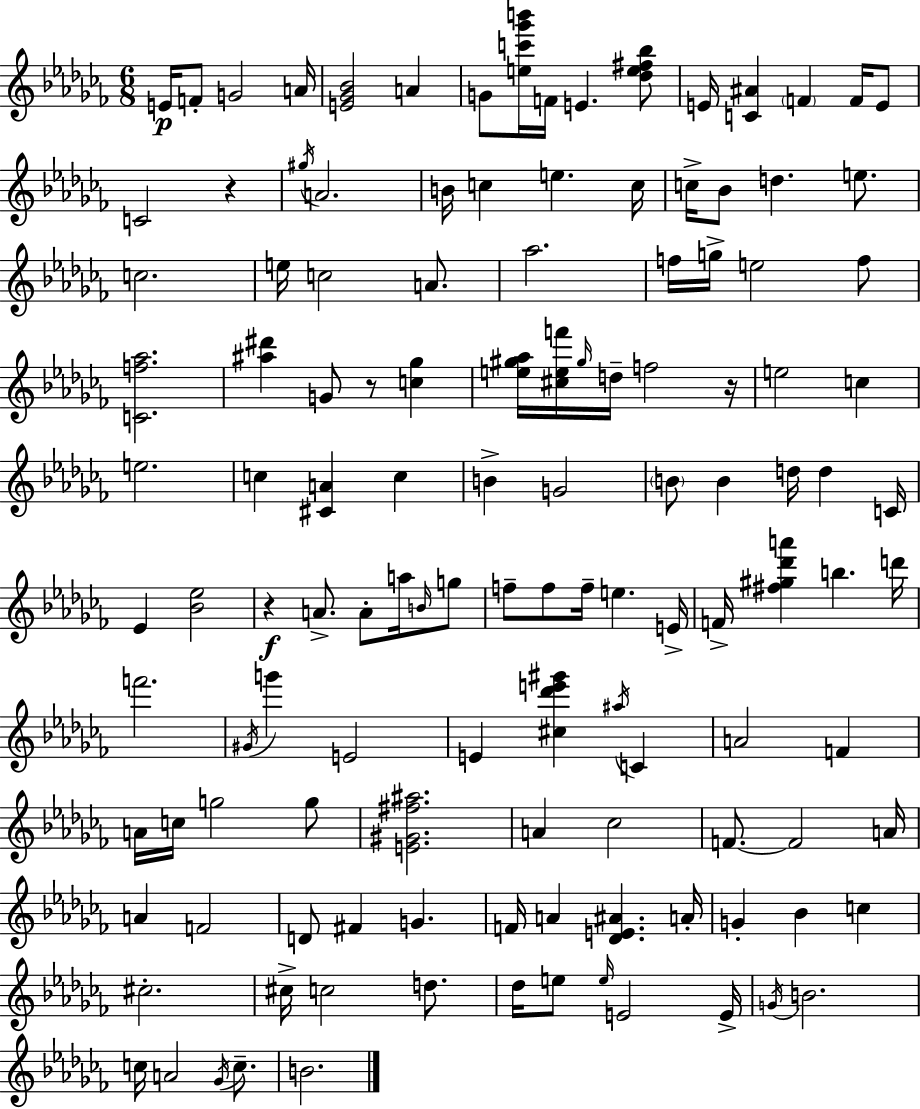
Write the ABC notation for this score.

X:1
T:
M:6/8
L:1/8
K:Abm
!p!=E/2 .=F =G4 =A/2 | [=EGB]4 =A2 | =G [=e=c'_g'=b']/2 =F/2 =E3 [d=e^f_b] | =E/2 [=C^A]2 =F2 =F/2 =E |
=C4 z2 | {/^g/2} =A6 | =B/2 =c2 =e3 =c/2 | !accent!=c/2 B =d3 =e3/2 |
=c6 | =e/2 =c4 =A3/2 | a6 | =f/2 !accent!=g/2 =e4 =f |
[=C=fa]6 | [^a^d']2 =G z [=c_g]2 | [=e^ga]/2 [^c=e=f']/2 {^g/2} !tenuto!=d/2 =f4 z/2 | =e4 =c2 |
=e6 | =c2 [^C=A]2 =c2 | !accent!=B2 =G4 | =B =B2 =d/2 =d2 =C/2 |
E2 [Be]4 | !f!z2 !accent!=A3/2 .=A =a/2 {=B/2} =g | !tenuto!=f =f !tenuto!=f/2 =e3 !accent!=E/2 | !accent!=F/2 [^f^gd'=a']2 =b3 =d'/2 |
=f'6 | {/^G/2} =g'2 =E4 | =E2 [^cd'=e'^g']2 {/^a/2} =C2 | =A4 =F2 |
=A/2 =c/2 =g4 =g | [=E^G^f^a]6 | =A2 c4 | =F3/2- =F4 =A/2 |
=A2 =F4 | =D ^F2 =G3 | =F/2 =A2 [D=E^A]3 .=A/2 | .=G2 B2 =c2 |
.^c6 | !accent!^c/2 =c4 =d3/2 | d/2 =e {=e/2} =E4 !accent!=E/2 | {/=G/2} =B6 |
=c/2 =A4 {/G/2} !tenuto!=c3/2 | =B6 |]